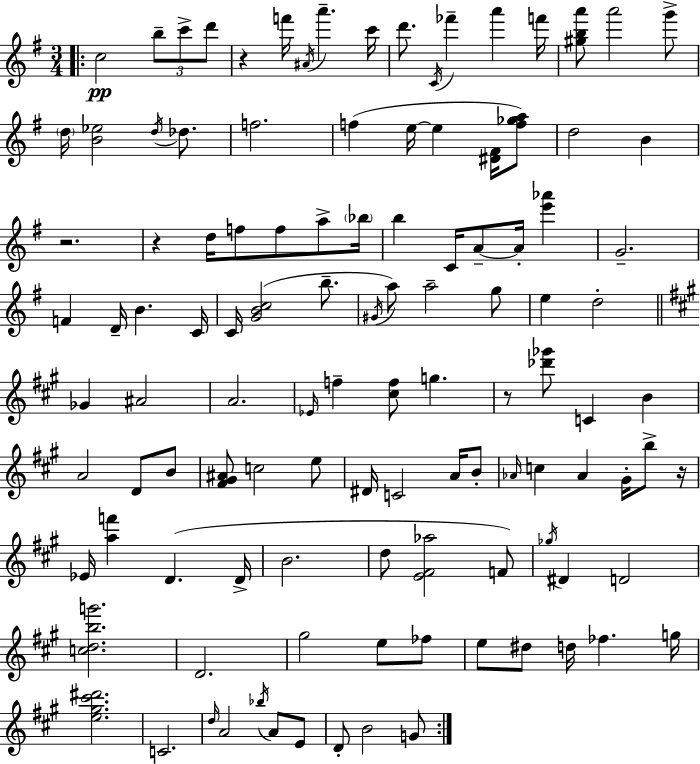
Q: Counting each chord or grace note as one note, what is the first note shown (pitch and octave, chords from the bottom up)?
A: C5